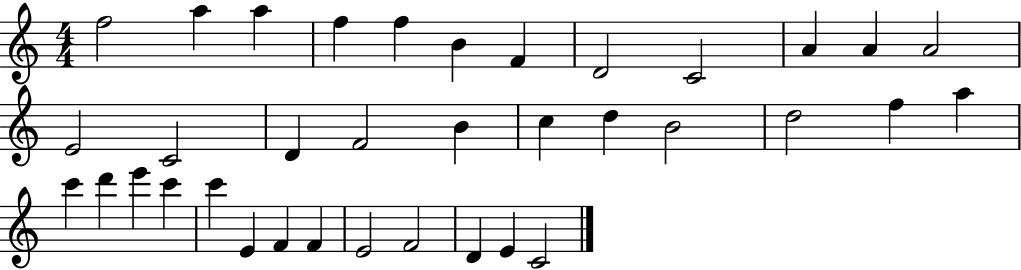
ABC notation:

X:1
T:
M:4/4
L:1/8
K:C
f4 a2 a2 | f2 f2 B2 F2 | D4 C4 | A2 A2 A4 |
E4 C4 | D2 F4 B2 | c2 d2 B4 | d4 f2 a2 |
c'2 d'2 e'2 c'2 | c'2 E2 F2 F2 | E4 F4 | D2 E2 C4 |]